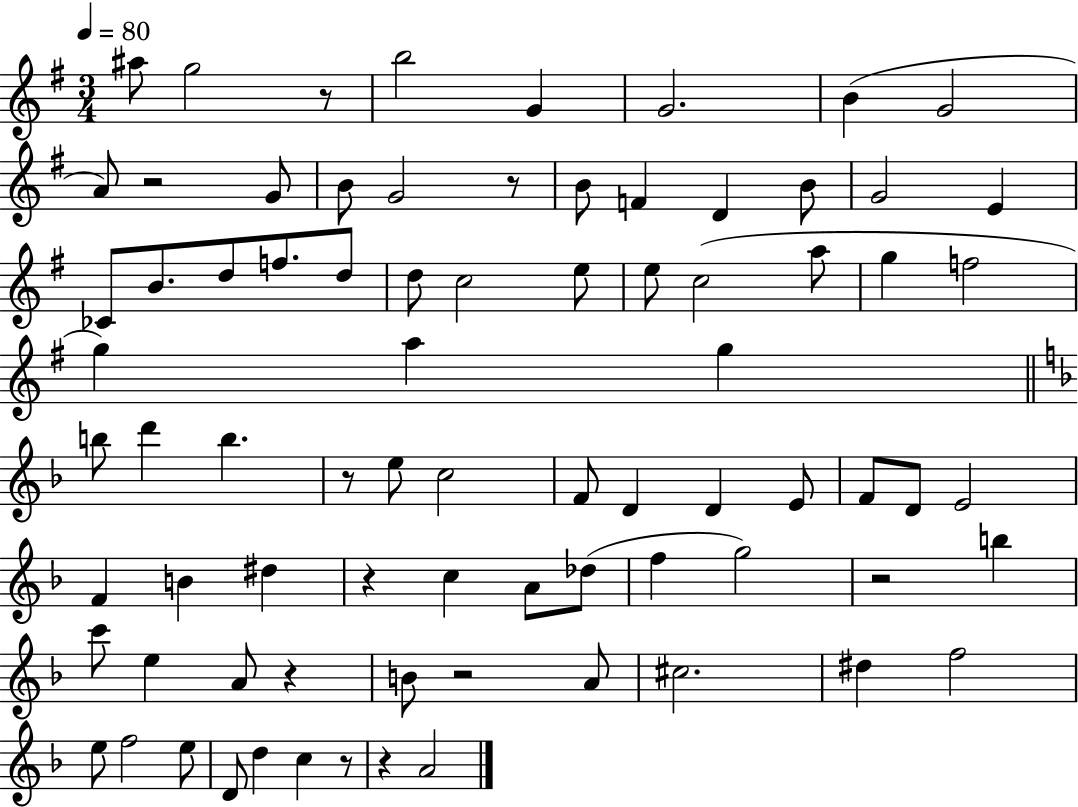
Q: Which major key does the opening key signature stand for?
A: G major